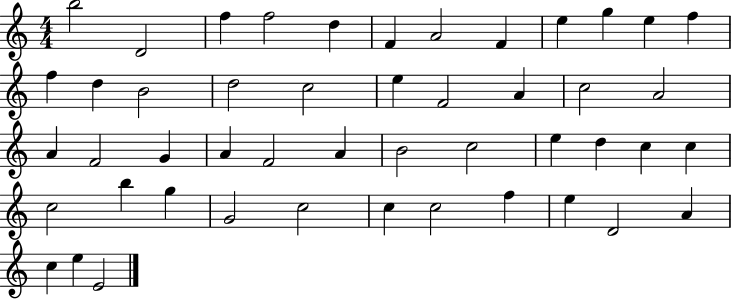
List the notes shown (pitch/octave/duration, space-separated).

B5/h D4/h F5/q F5/h D5/q F4/q A4/h F4/q E5/q G5/q E5/q F5/q F5/q D5/q B4/h D5/h C5/h E5/q F4/h A4/q C5/h A4/h A4/q F4/h G4/q A4/q F4/h A4/q B4/h C5/h E5/q D5/q C5/q C5/q C5/h B5/q G5/q G4/h C5/h C5/q C5/h F5/q E5/q D4/h A4/q C5/q E5/q E4/h